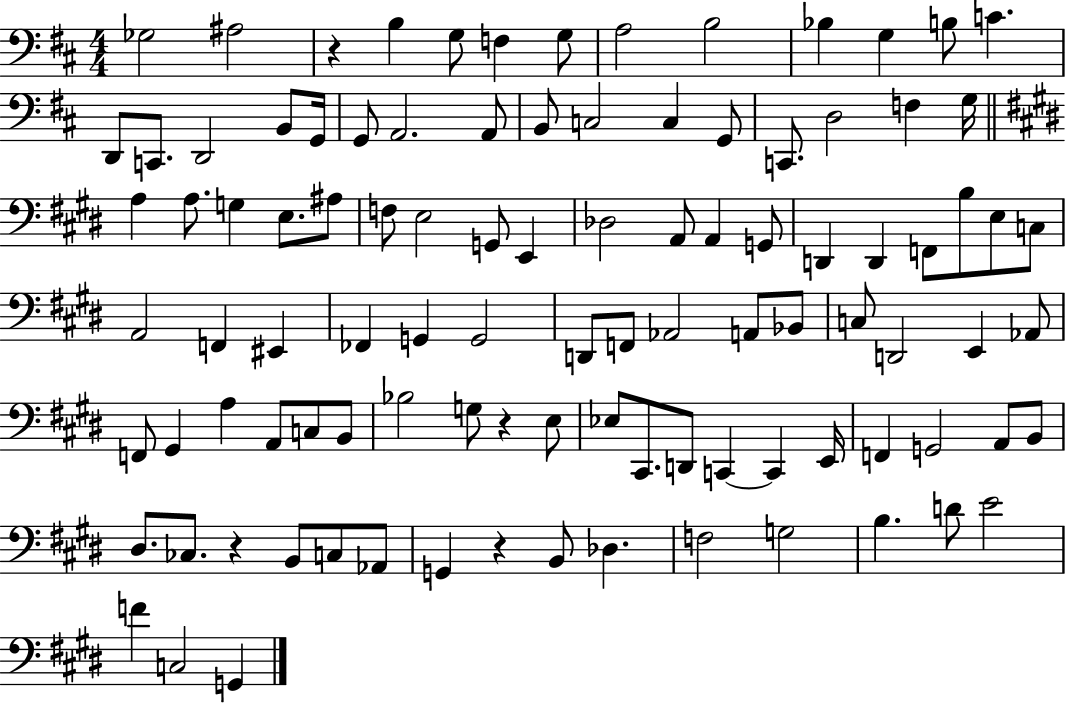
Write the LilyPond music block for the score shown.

{
  \clef bass
  \numericTimeSignature
  \time 4/4
  \key d \major
  ges2 ais2 | r4 b4 g8 f4 g8 | a2 b2 | bes4 g4 b8 c'4. | \break d,8 c,8. d,2 b,8 g,16 | g,8 a,2. a,8 | b,8 c2 c4 g,8 | c,8. d2 f4 g16 | \break \bar "||" \break \key e \major a4 a8. g4 e8. ais8 | f8 e2 g,8 e,4 | des2 a,8 a,4 g,8 | d,4 d,4 f,8 b8 e8 c8 | \break a,2 f,4 eis,4 | fes,4 g,4 g,2 | d,8 f,8 aes,2 a,8 bes,8 | c8 d,2 e,4 aes,8 | \break f,8 gis,4 a4 a,8 c8 b,8 | bes2 g8 r4 e8 | ees8 cis,8. d,8 c,4~ c,4 e,16 | f,4 g,2 a,8 b,8 | \break dis8. ces8. r4 b,8 c8 aes,8 | g,4 r4 b,8 des4. | f2 g2 | b4. d'8 e'2 | \break f'4 c2 g,4 | \bar "|."
}